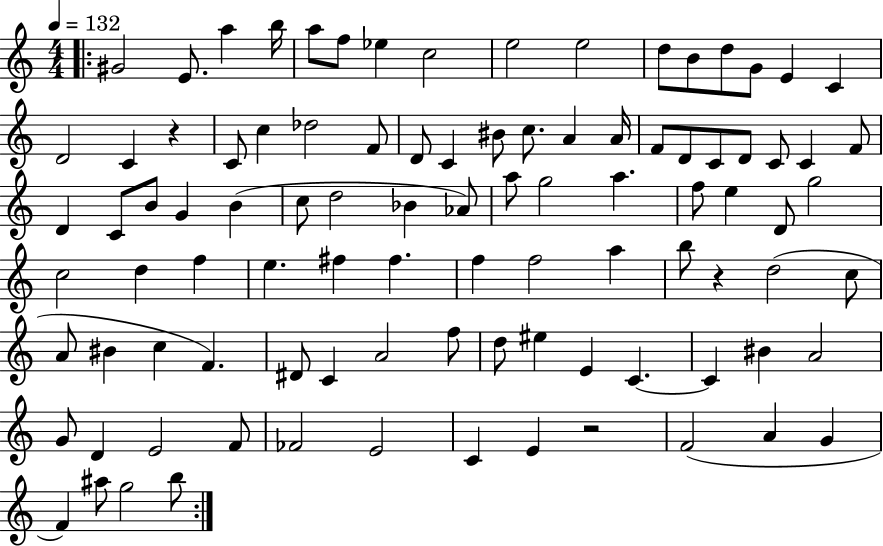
X:1
T:
M:4/4
L:1/8
Q:1/4=132
K:C
|: ^G4 E3/2 a2 b/2 | a f _e2 c4 | e4 e4 | d B d G E2 C2 |
D4 C2 z2 | C c2 _d4 F | D C2 ^B c3/2 A2 A/2 | F D C D C C2 F |
D2 C B G2 (B2 | c d4 _B2 _A) | a g4 a3 | f e2 D g4 |
c4 d2 f2 | e3 ^f2 ^f3 | f2 f4 a2 | b z2 (d4 c |
A ^B2 c2 F3) | ^D C2 A4 f | d ^e2 =E2 C3- | C2 ^B2 A4 |
G D2 E4 F | _F4 E4 | C2 E2 z4 | (F4 A2 G2 |
F2) ^a g4 b :|